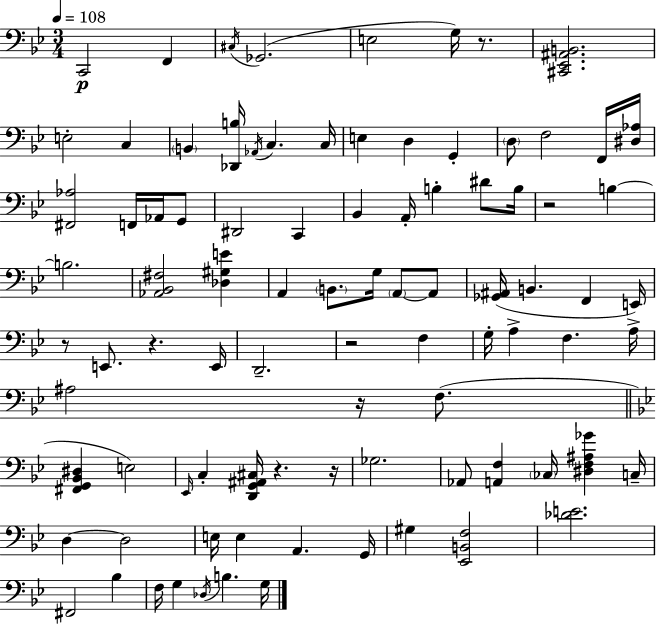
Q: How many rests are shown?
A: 8